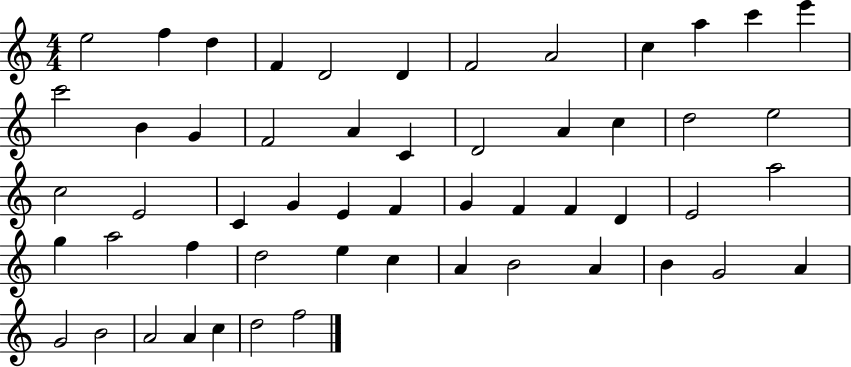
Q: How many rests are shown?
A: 0